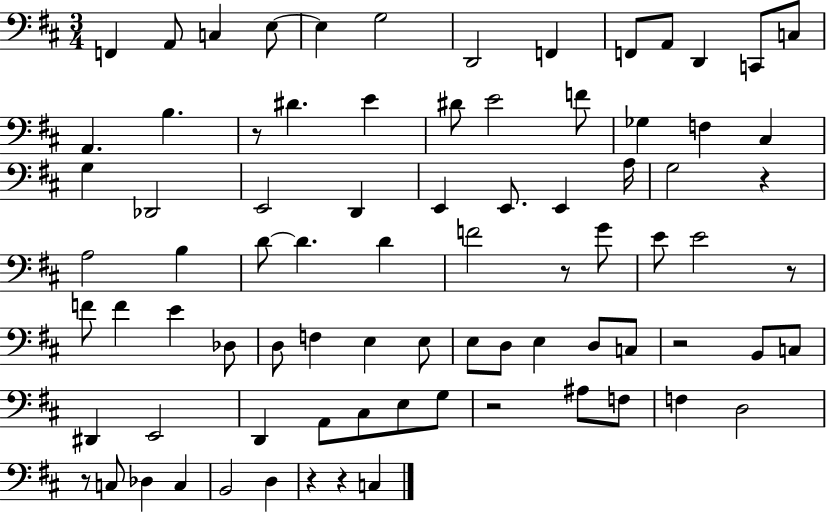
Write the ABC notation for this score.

X:1
T:
M:3/4
L:1/8
K:D clef=bass
=F,,2 A,, =C,2 E,- | E,2 G,4 | D,,4 =F,,2 | =F,, A,, D,,2 =C,, =C, |
A,,3 B,3 | z ^D3 E2 | ^D E4 =F | _G,2 =F,2 C,2 |
G,2 _D,,4 | E,,4 D,,2 | E,,2 E,,3/2 E,,2 A,/2 | G,4 z2 |
A,4 B,2 | D- D3 D2 | =F4 z G | E E4 z |
=F =F2 E2 _D, | D, =F,2 E,2 E, | E, D, E,2 D, =C, | z4 B,, =C, |
^D,,2 E,,4 | D,,2 A,, C, E, G, | z4 ^A, =F, | =F,2 D,4 |
z =C, _D,2 =C,2 | B,,4 D,2 | z2 z2 =C,2 |]